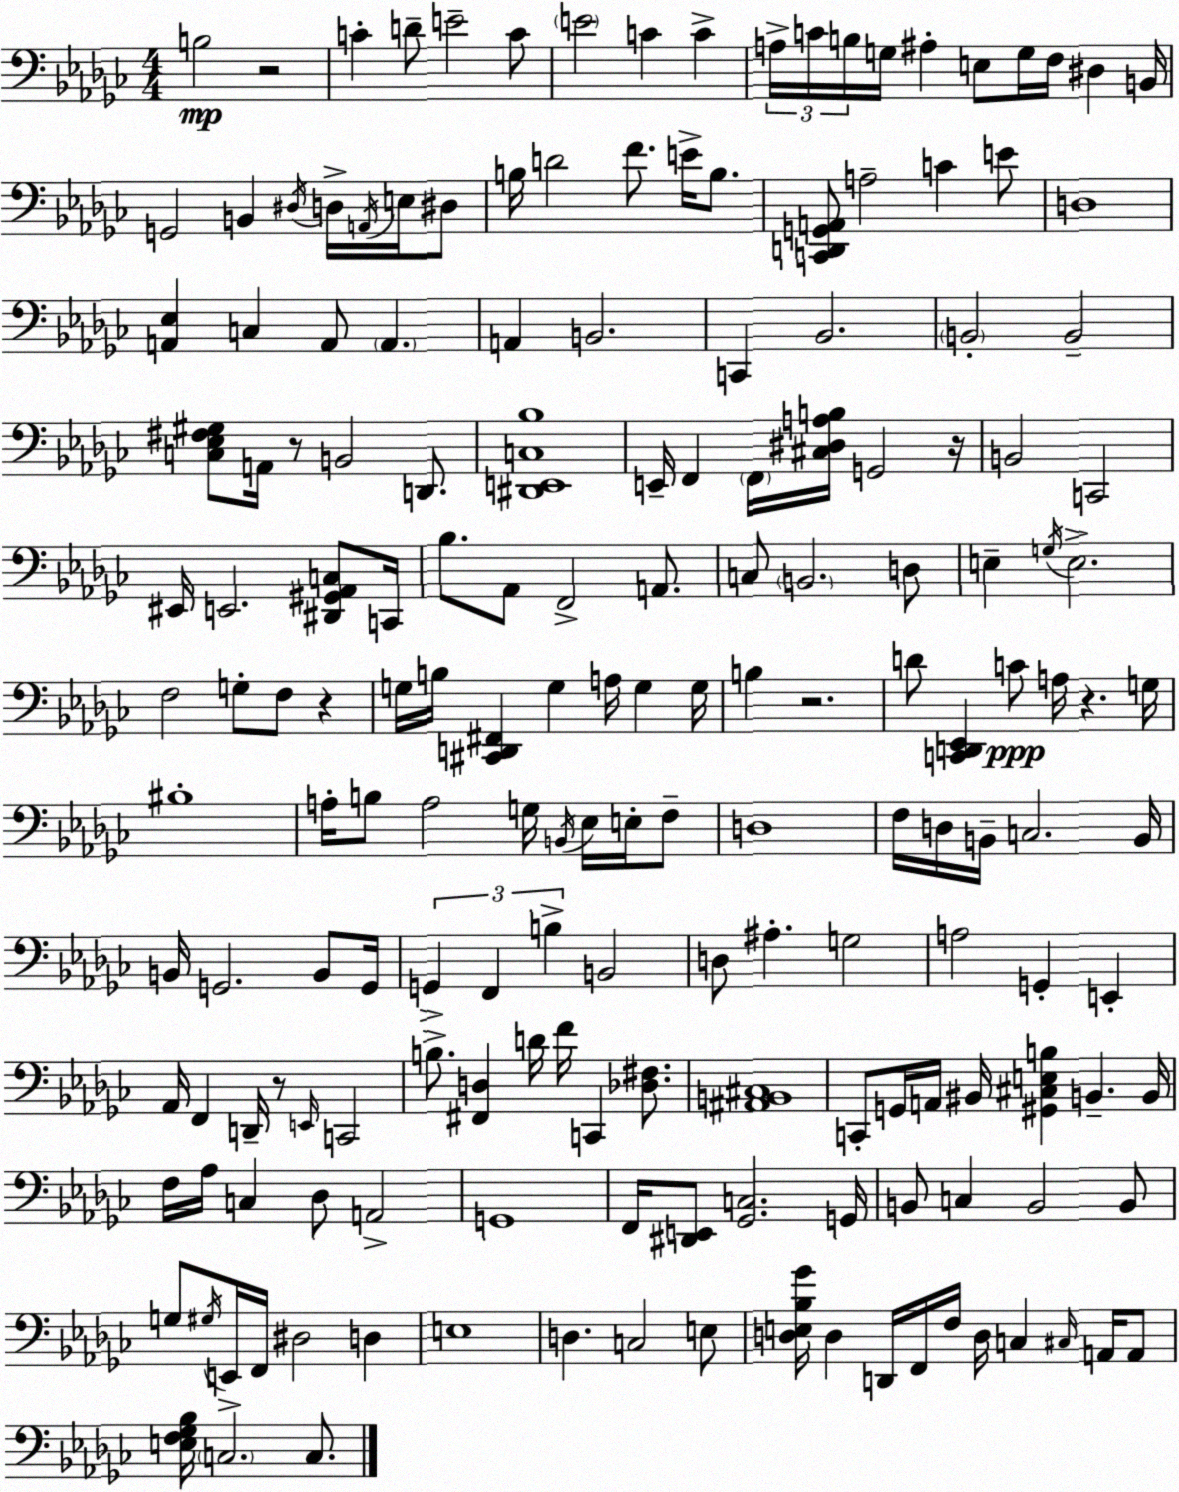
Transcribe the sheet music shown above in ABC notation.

X:1
T:
M:4/4
L:1/8
K:Ebm clef=bass
!mp!=B,4 z4 | .=C2 !tenuto!=D !tenuto!=E4 =C | =E4 =C2 !accent!=C2 | (3!accent!=A,/2 =C/2 =B,/2 =G,/2 .^A,2 =E, =G,/2 F,/2 ^D,2 =B,,/2 |
=G,,4 =B,,2 {/^D,/2} !accent!=D,/2 {/=A,,/2} =E,/2 ^D, | =B,/2 =D4 F3/2 !accent!=E/2 =B,3/2 | [=C,,=D,,=G,,=A,,] !tenuto!=A,4 =C2 =E | =D,8 |
[=A,,E,]2 =C,2 =A,, =A,,3 | =A,,2 =B,,6 | =C,,2 B,,6 | .=B,,4 !tenuto!=B,,4 |
[=C,E,^F,^G,] =A,,/2 z =B,,4 =D,,3/2 | [^D,,=E,,=C,B,]8 | !tenuto!=E,,/2 F,,2 F,,/2 [^C,^D,=A,=B,]/2 =G,,4 z/2 | =B,,4 =C,,4 |
^E,,/2 =E,,6 [^D,,^G,,A,,=C,] =C,,/2 | B,3/2 A,, !accent!F,,4 =A,,3/2 | =C, =B,,6 =D, | !tenuto!=E,2 {/=G,/2} !accent!=E,6 |
F,4 .=G, F, z2 | =G,/2 =B,/2 [^C,,=D,,^F,,]2 =G,2 =A,/2 =G,2 =G,/2 | =B,2 z6 | =D [=C,,=D,,E,,]2 !ppp!=C =A,/2 z3 =G,/2 |
.^B,8 | .=A,/2 =B, =A,4 =G,/2 {/=B,,/2} E,/2 .=E,/2 !tenuto!F, | =D,8 | F,/2 =D,/2 !tenuto!=B,,/2 =C,6 =B,,/2 |
=B,,/2 =G,,6 =B,, =G,,/2 | (3!accent!=G,,2 F,,2 !accent!=B,2 =B,,4 | =D, .^A,3 =G,4 | =A,4 .=G,,2 .=E,,2 |
A,,/2 F,,2 !tenuto!=D,,/2 z {=E,,/2} =C,,4 | !accent!=B,3/2 [^F,,=D,]2 =D/2 =F/2 =C,,2 [_D,^F,]3/2 | [^A,,=B,,^C,]8 | .=C,, =G,,/2 =A,,/2 ^B,,/2 [^G,,^C,=E,=B,]2 !tenuto!=B,,3 =B,,/2 |
F,/2 A,/2 =C,2 D, !accent!=A,,4 | =G,,8 | F,,/2 [^D,,=E,,] [G,,=C,]6 =G,,/2 | =B,, =C,2 =B,,4 =B,, |
=G, {/^G,/2} !accent!=E,,/2 F,,/2 ^D,4 =D,2 | =E,8 | =D,3 =C,4 =E, | [=D,=E,B,G]/2 =D,2 =D,,/2 F,,/2 F,/2 =D,/2 =C,2 {^C,/2} =A,,/2 =A,, |
[=E,F,G,B,]/2 =C,6 =C,3/2 |]